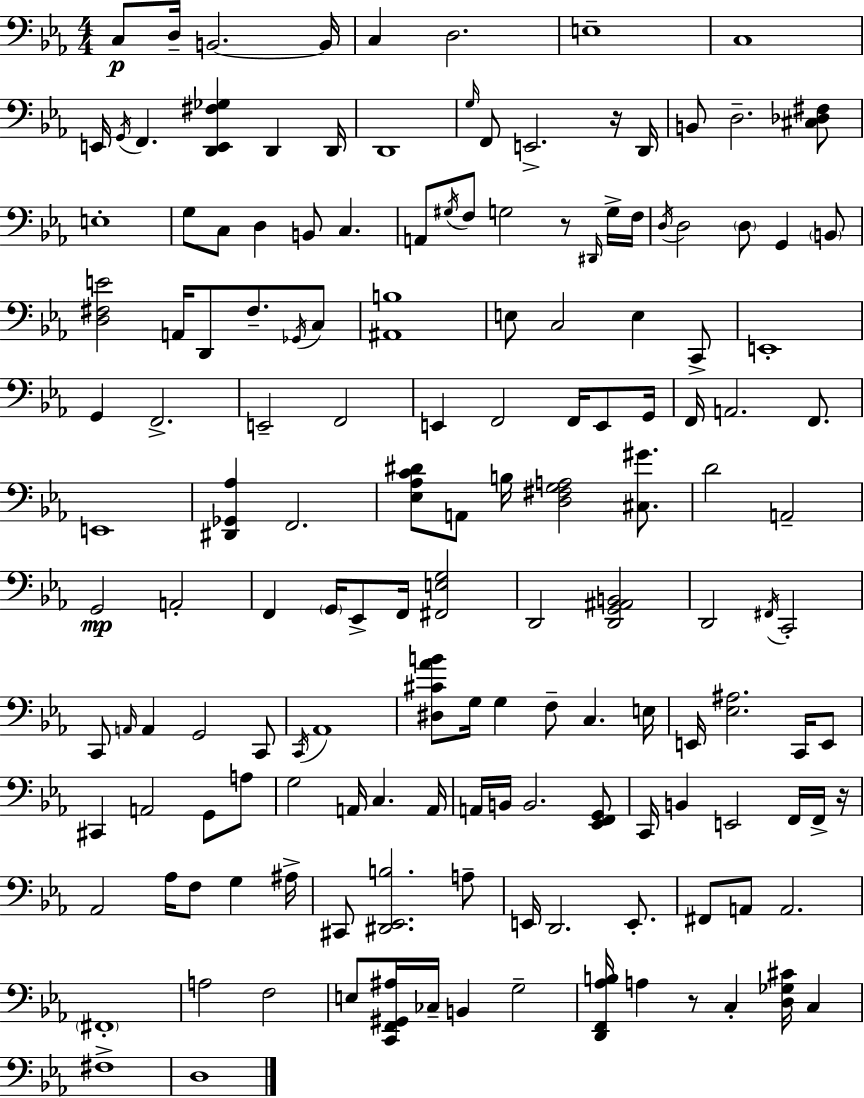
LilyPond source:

{
  \clef bass
  \numericTimeSignature
  \time 4/4
  \key ees \major
  c8\p d16-- b,2.~ b,16 | c4 d2. | e1-- | c1 | \break e,16 \acciaccatura { g,16 } f,4. <d, e, fis ges>4 d,4 d,16 | d,1 | \grace { g16 } f,8 e,2.-> r16 d,16 | b,8 d2.-- <cis des fis>8 | \break e1-. | g8 c8 d4 b,8 c4. | a,8 \acciaccatura { gis16 } f8 g2 r8 \grace { dis,16 } g16-> f16 | \acciaccatura { d16 } d2 \parenthesize d8 g,4 \parenthesize b,8 | \break <d fis e'>2 a,16 d,8 fis8.-- \acciaccatura { ges,16 } c8 | <ais, b>1 | e8 c2 e4 c,8-> | e,1-. | \break g,4 f,2.-> | e,2-- f,2 | e,4 f,2 f,16 e,8 g,16 | f,16 a,2. f,8. | \break e,1 | <dis, ges, aes>4 f,2. | <ees aes c' dis'>8 a,8 b16 <d fis g a>2 <cis gis'>8. | d'2 a,2-- | \break g,2\mp a,2-. | f,4 \parenthesize g,16 ees,8-> f,16 <fis, e g>2 | d,2 <d, g, ais, b,>2 | d,2 \acciaccatura { fis,16 } c,2-. | \break c,8 \grace { a,16 } a,4 g,2 c,8 | \acciaccatura { c,16 } aes,1 | <dis cis' aes' b'>8 g16 g4 f8-- c4. e16 | e,16 <ees ais>2. c,16 e,8 | \break cis,4 a,2 g,8 a8 | g2 a,16 c4. a,16 | a,16 b,16 b,2. <ees, f, g,>8 | c,16 b,4 e,2 f,16 f,16-> r16 | \break aes,2 aes16 f8 g4 ais16-> | cis,8 <dis, ees, b>2. a8-- | e,16 d,2. e,8.-. | fis,8 a,8 a,2. | \break \parenthesize fis,1-. | a2 f2 | e8 <c, f, gis, ais>16 ces16-- b,4 g2-- | <d, f, aes b>16 a4 r8 c4-. <d ges cis'>16 c4 | \break fis1-> | d1 | \bar "|."
}